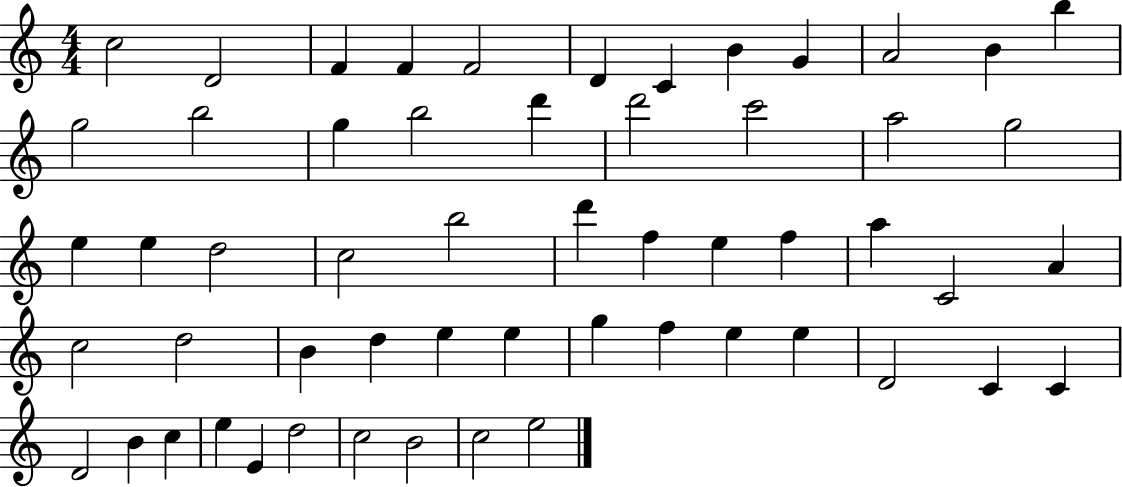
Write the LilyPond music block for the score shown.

{
  \clef treble
  \numericTimeSignature
  \time 4/4
  \key c \major
  c''2 d'2 | f'4 f'4 f'2 | d'4 c'4 b'4 g'4 | a'2 b'4 b''4 | \break g''2 b''2 | g''4 b''2 d'''4 | d'''2 c'''2 | a''2 g''2 | \break e''4 e''4 d''2 | c''2 b''2 | d'''4 f''4 e''4 f''4 | a''4 c'2 a'4 | \break c''2 d''2 | b'4 d''4 e''4 e''4 | g''4 f''4 e''4 e''4 | d'2 c'4 c'4 | \break d'2 b'4 c''4 | e''4 e'4 d''2 | c''2 b'2 | c''2 e''2 | \break \bar "|."
}